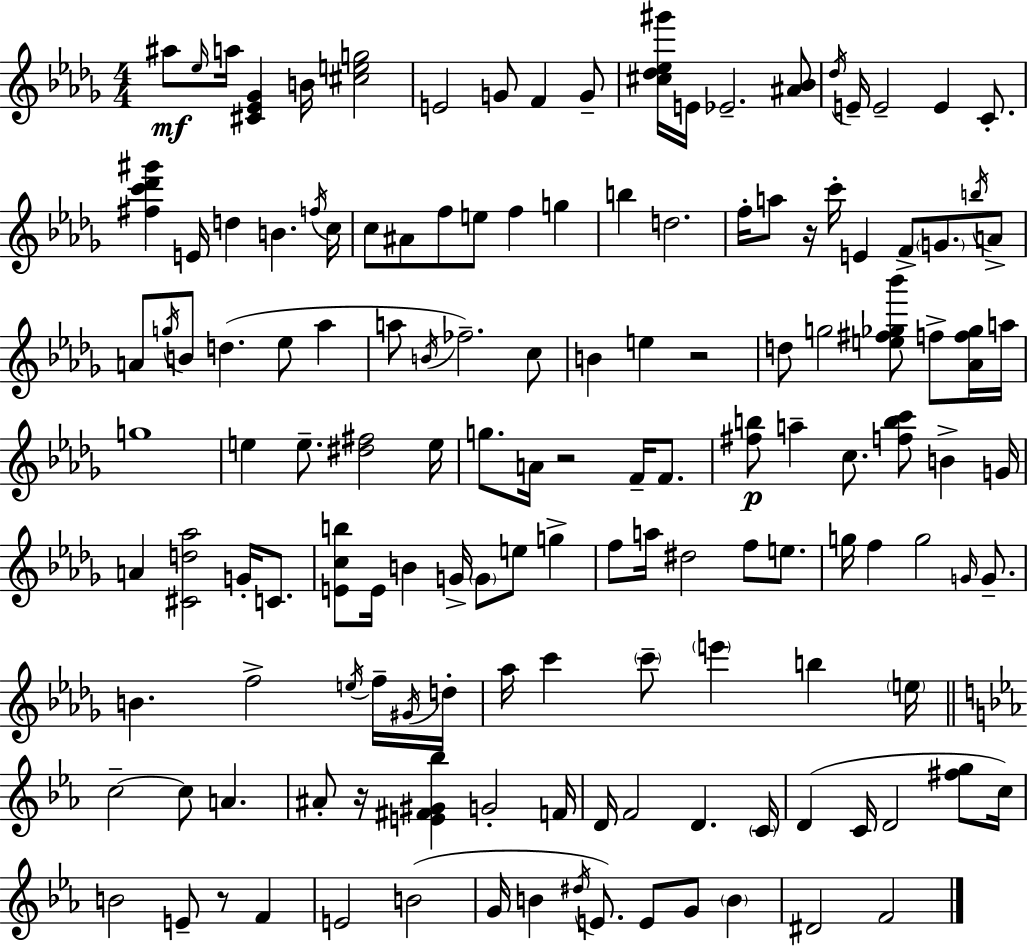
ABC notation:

X:1
T:
M:4/4
L:1/8
K:Bbm
!mf!^a {e/2} =a/2 [^CEG]2 =B/2 [^c=e=g]4 | =E4 =G F2 !tenuto!=G | [^cde^g']/2 =E/2 !tenuto!_E6 [^AB] | {/d/2} !tenuto!=E/2 !tenuto!=E4 =E2 .C3/2 |
[^fc'd'^g']2 =E/2 =d2 =B3 {/=f/2} c/2 | c ^A f =e f2 =g2 | =b2 =d6 | .f/2 =a z/2 .c'/2 =E2 !accent!F =G3/2 {/=b/2} !accent!=A |
=A {/=g/2} =B (=d3 e _a2 | =a {/=B/2} !tenuto!_f6) c | =B2 =e2 z4 | =d =g4 [=e^f_gb'] !accent!=f [A=f_g]/2 =a/2 |
=g8 | =e2 !tenuto!=e3/2 [^d^f]4 =e/2 | =g3/2 =A/2 z4 !tenuto!F/2 F3/2 | !p![^f=b] !tenuto!=a2 c3/2 [=f=bc'] !accent!=B2 =G/2 |
=A2 [^C=d_a]4 .=G/2 =C3/2 | [=Ec=b] =E/2 =B2 !accent!=G/2 =G =e !accent!=g2 | f =a/2 ^d4 f =e3/2 | =g/2 f2 =g4 {=G/2} !tenuto!=G3/2 |
=B3 !accent!f4 {/=e/2} !tenuto!f/2 {/^G/2} .=d/2 | a/2 c'2 !tenuto!c' =e'2 =b2 =e/2 ||
K:Eb
!tenuto!c4- c =A3 | .^A z/2 [=E^F^Gb]2 .=G4 =F/2 | D/2 F4 D3 C/2 | (D2 C/2 D4 [^fg] c/2) |
=B4 !tenuto!=E z F2 | =E4 (=B4 | G/2 =B2 {/^d/2} =E3/2) =E G =B2 | ^D4 F4 |]